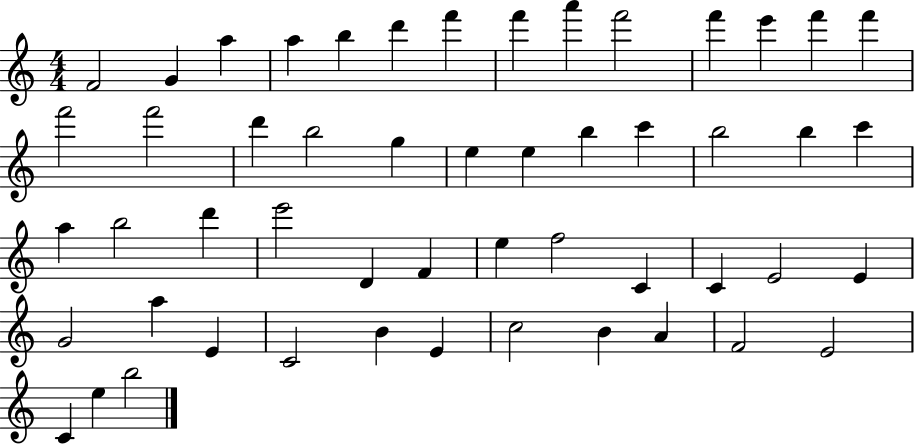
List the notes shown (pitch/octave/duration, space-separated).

F4/h G4/q A5/q A5/q B5/q D6/q F6/q F6/q A6/q F6/h F6/q E6/q F6/q F6/q F6/h F6/h D6/q B5/h G5/q E5/q E5/q B5/q C6/q B5/h B5/q C6/q A5/q B5/h D6/q E6/h D4/q F4/q E5/q F5/h C4/q C4/q E4/h E4/q G4/h A5/q E4/q C4/h B4/q E4/q C5/h B4/q A4/q F4/h E4/h C4/q E5/q B5/h